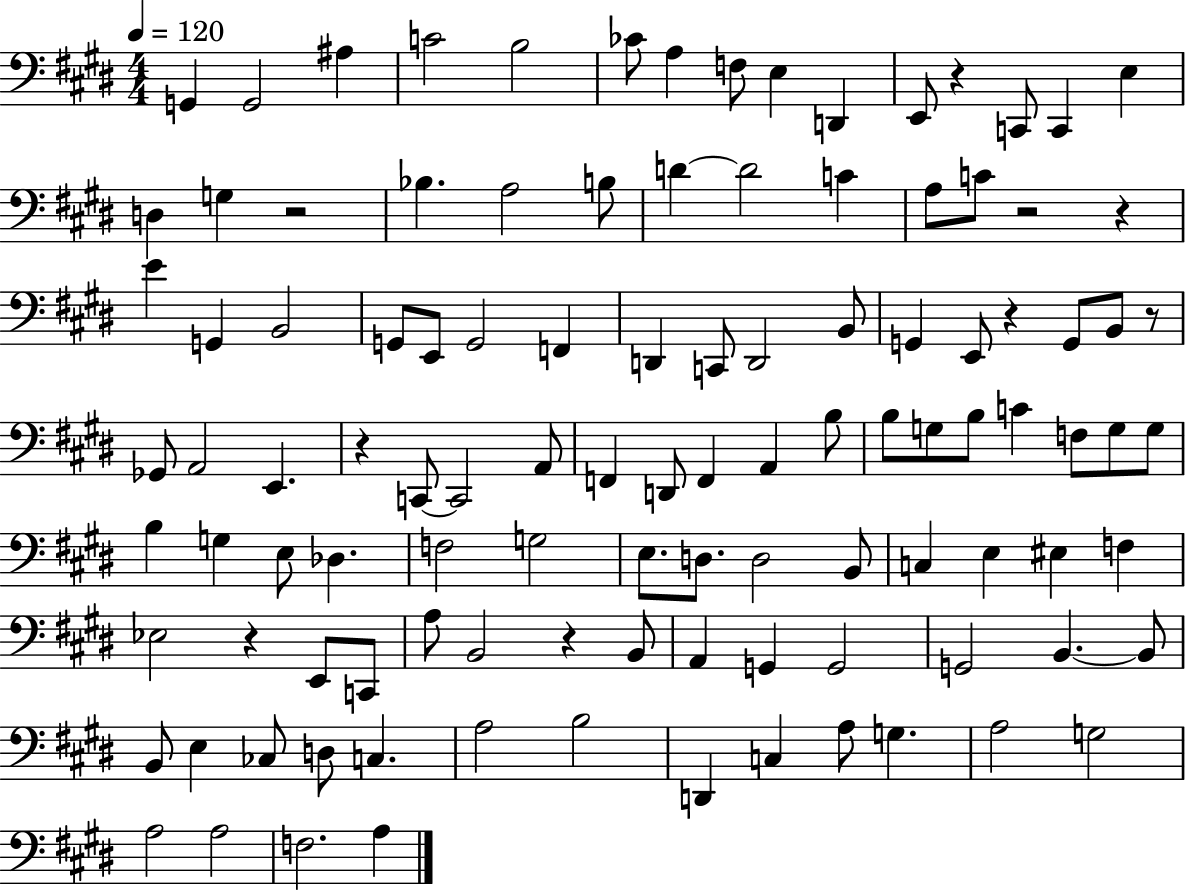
X:1
T:
M:4/4
L:1/8
Q:1/4=120
K:E clef=bass
=G,,2 =G,,4 ^A,2 | =C4 B,4 | _C A,2 =F, E,2 =D,,2 | E,, z2 =C,, =C,,2 E,2 |
=D,2 =G,2 z4 | _B,3 A,4 =B, | =D2- =D4 =C2 | A, =C z4 z2 |
E2 =G,,2 B,,4 | =G,, E,, =G,,4 =F,,2 | =D,,2 =C,, =D,,4 B,, | =G,,2 E,, z2 =G,, B,, z |
_G,, A,,4 E,,3 | z2 =C,,- =C,,4 A,, | =F,,2 =D,, =F,,2 A,,2 B, | B, =G, B, =C2 =F, =G, =G, |
B,2 =G,2 E, _D,3 | =F,4 =G,4 | E,3/2 =D,3/2 =D,4 B,, | =C,2 E,2 ^E,2 =F,2 |
_E,4 z2 =E,, =C,, | A, B,,4 z2 B,, | A,,2 =G,,2 =G,,4 | =G,,4 B,,3- B,, |
B,, E,2 _C, =D, =C,3 | A,4 B,4 | =D,,2 =C,2 A, =G,3 | A,4 =G,4 |
A,4 A,4 | =F,6 A,2 |]